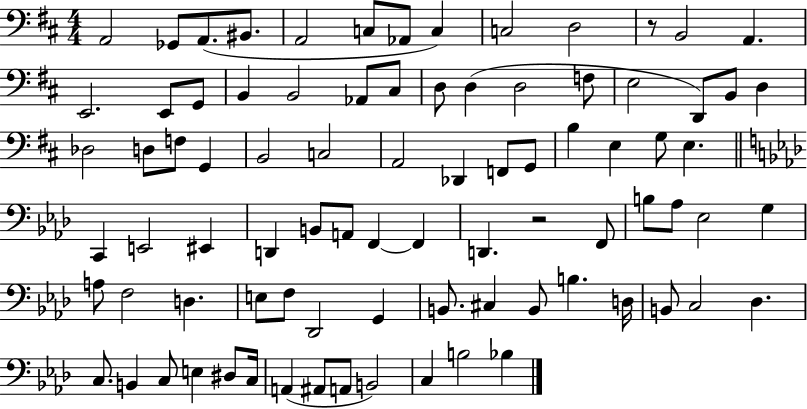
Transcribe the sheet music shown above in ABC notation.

X:1
T:
M:4/4
L:1/8
K:D clef=bass
A,,4 _G,, (A,,3/2 ^B,,3/2 | A,,4 =C, _A,, =C,2) | =C,4 D,4 | z B,,4 A,,3 |
E,,6 E,, G,, | B,,2 B,,4 _A,, C, | D, (D,2 D,4 =F, | E,4 D,,) B,, D,2 |
_D,4 =D, =F, G,,2 | B,,4 =C,4 | A,,4 _D,,2 =F,, G,, | B,2 E,2 G, E,3 ||
K:Fm clef=bass
C,,2 =E,,4 ^E,,2 | =D,,2 =B,, =A,, F,,2- F,,2 | =D,,3 z4 F,, | =B, A, E,4 G,2 |
=A, F,4 =D,3 | =E, F, D,,4 G,,2 | =B,,3/2 ^C,2 =B,, =B,3 =D,/2 | =B,, C,4 D,3 |
C,3/2 =B,,2 C, =E,2 ^D, C,/2 | (=A,,2 ^A,, =A,, =B,,4) | C,2 =B,4 _B,2 |]